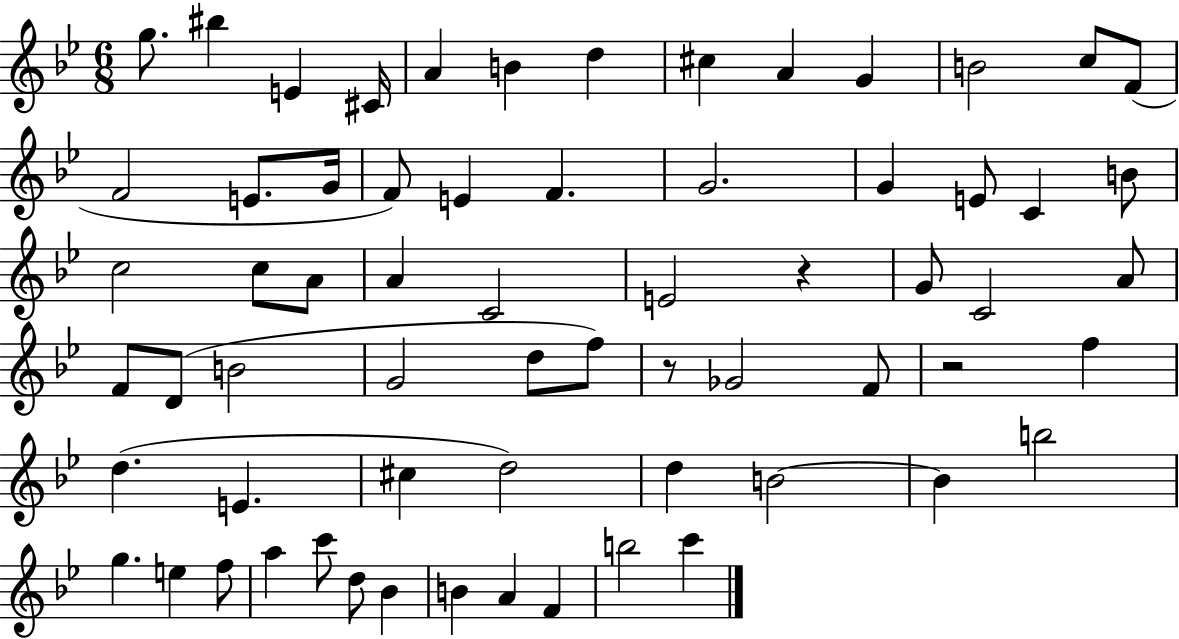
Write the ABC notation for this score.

X:1
T:
M:6/8
L:1/8
K:Bb
g3/2 ^b2 =E2 ^C/2 | A2 =B2 d2 | ^c2 A2 G2 | =B4 c (F |
F4 =E3/2 G/2 | F) =E2 F3 | G6 | G2 =E C2 =B |
c4 c A | A2 C4 | =E4 z2 | G C4 A |
F (D =B4 | G4 d f) | z _G4 F | z4 f2 |
(d3 =E3 | ^c2 d4) | d2 =B4- | =B2 =b4 |
g3 =e2 f | a2 c' d B2 | =B2 A2 F2 | =b4 c'2 |]